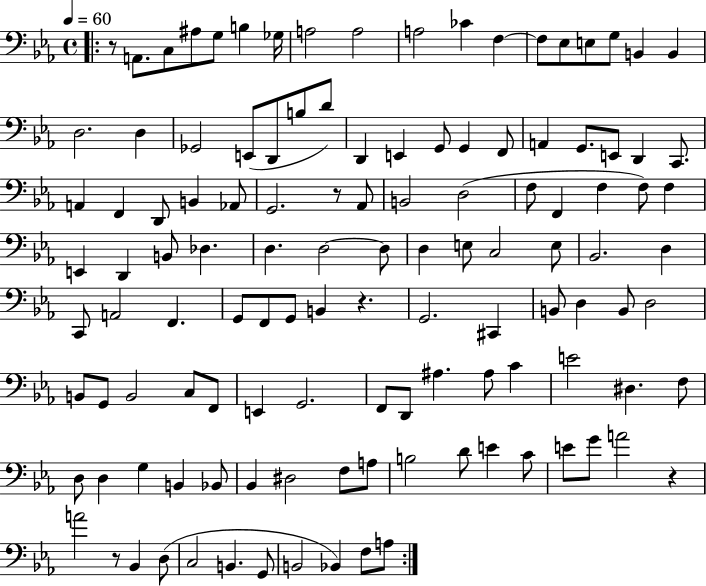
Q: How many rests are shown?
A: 5